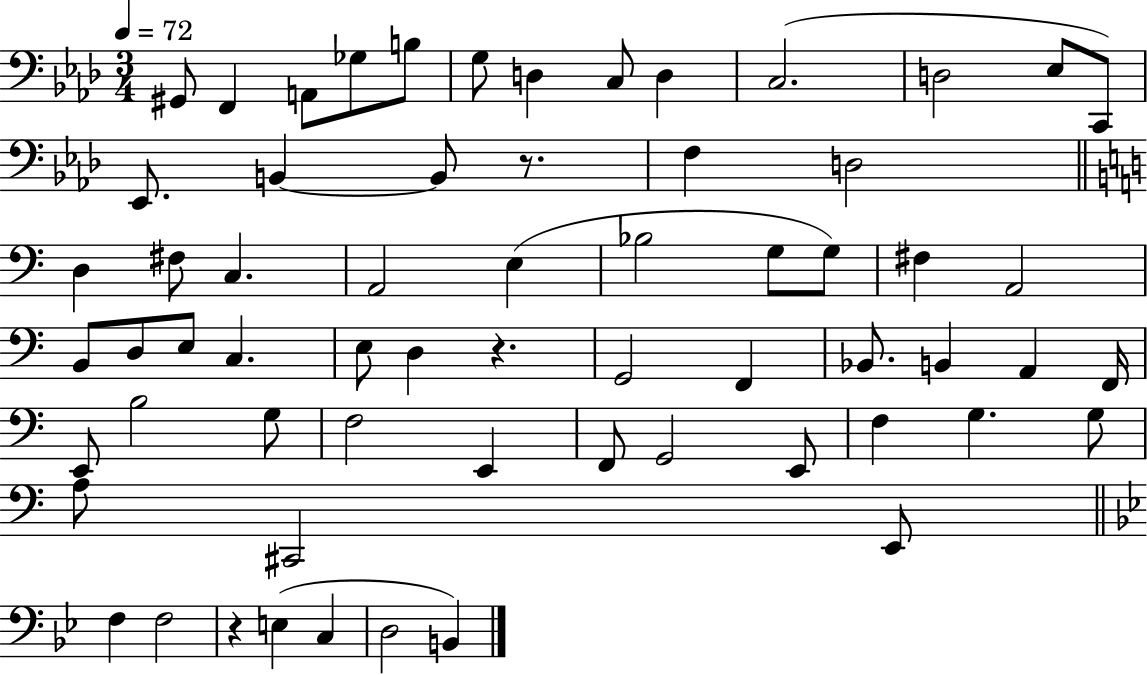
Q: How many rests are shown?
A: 3